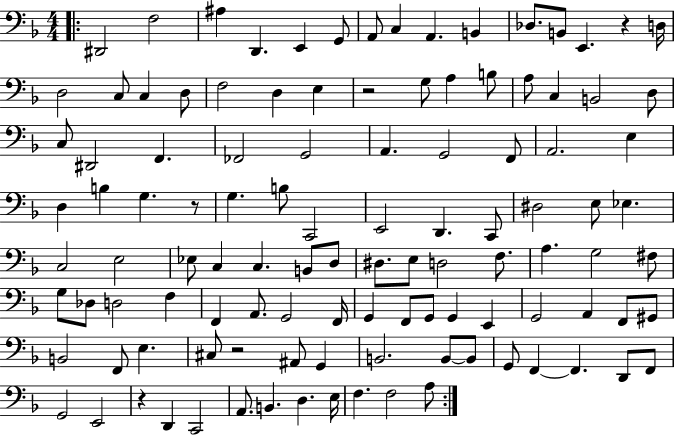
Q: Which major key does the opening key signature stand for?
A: F major